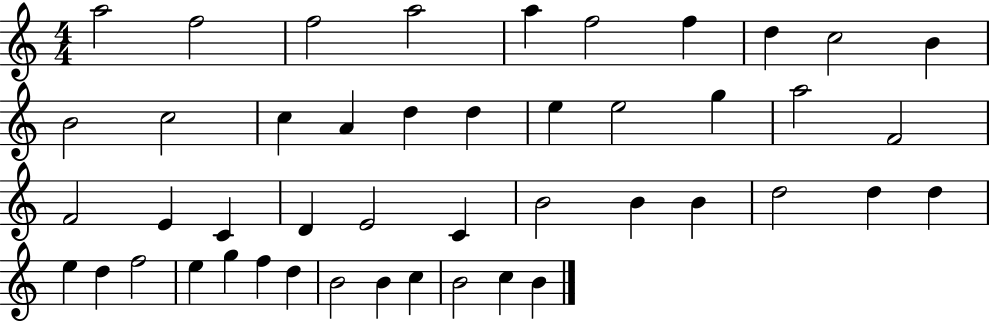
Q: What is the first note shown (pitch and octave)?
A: A5